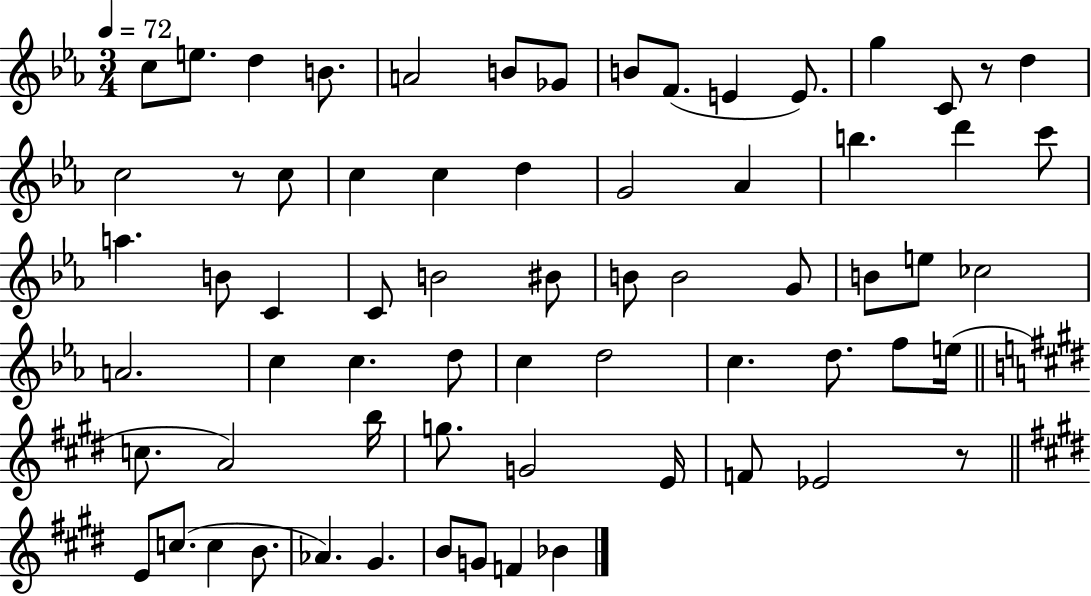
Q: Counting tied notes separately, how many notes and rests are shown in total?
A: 67